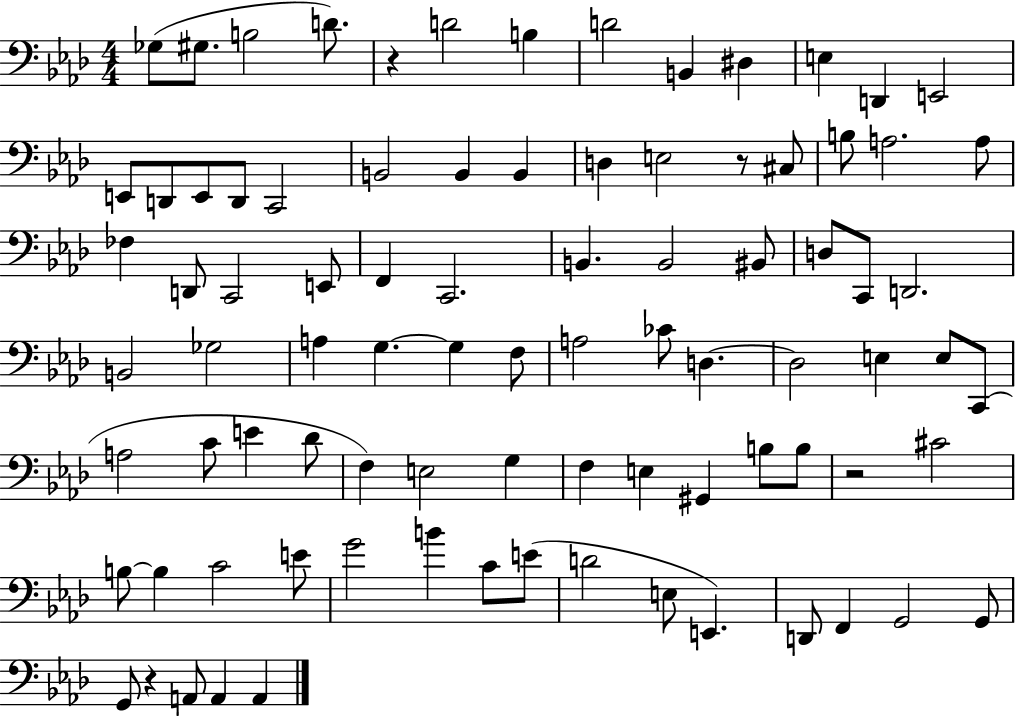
X:1
T:
M:4/4
L:1/8
K:Ab clef=bass
(_G, ^G,3/2 =B,4 =D3/2) | z2 =D4 =B,2 | =D4 =B,,2 ^D,2 | =E,2 =D,,2 =E,,4 |
=E,, =D,, =E,, =D,, C,,4 | =B,,4 =B,,2 =B,,2 | =D,2 =E,4 z ^C, | =B, =A,6 =A, |
_F,2 =D,, C,,4 =E,, | F,,2 C,,6 | =B,,3 =B,,4 ^B,, | =D, C,, =D,,6 |
=B,,4 _G,4 | =A,2 G,3- G,2 F, | =A,4 _C =D,3- | =D,4 =E,2 =E, (C,, |
=A,4 C =E2 D | F,2) =E,4 G,2 | F,2 =E,2 ^G,,2 =B, =B, | z4 ^C4 |
=B,- =B,2 C4 =E | G4 =B2 C (=E | =D4 =E, =E,,3) | =D,, F,,2 G,,4 G,, |
G,, z2 =A,, =A,,2 =A,,2 |]